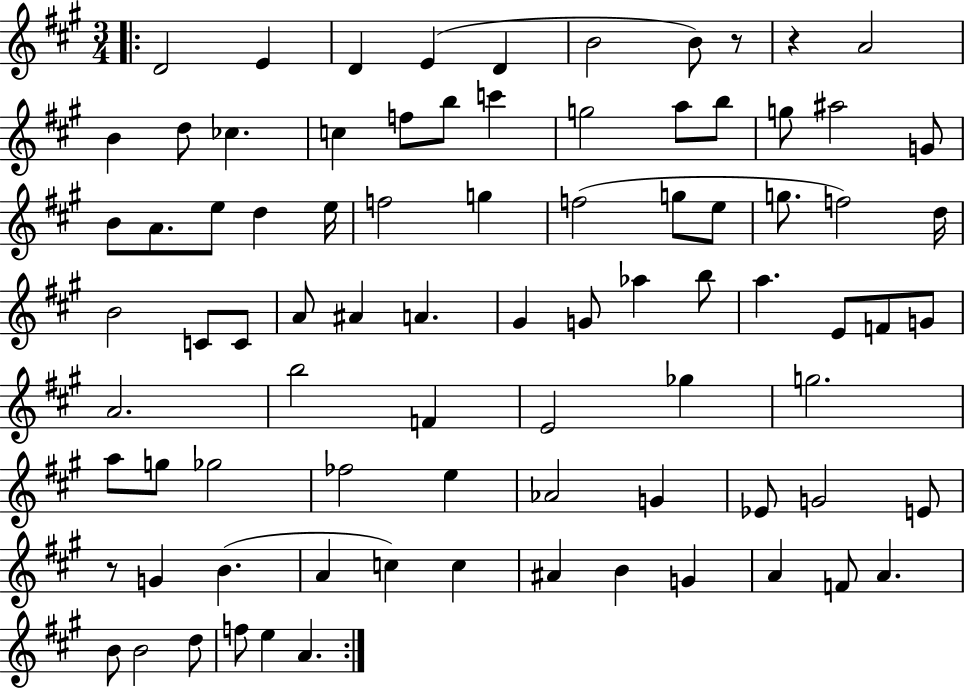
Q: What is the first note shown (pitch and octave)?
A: D4